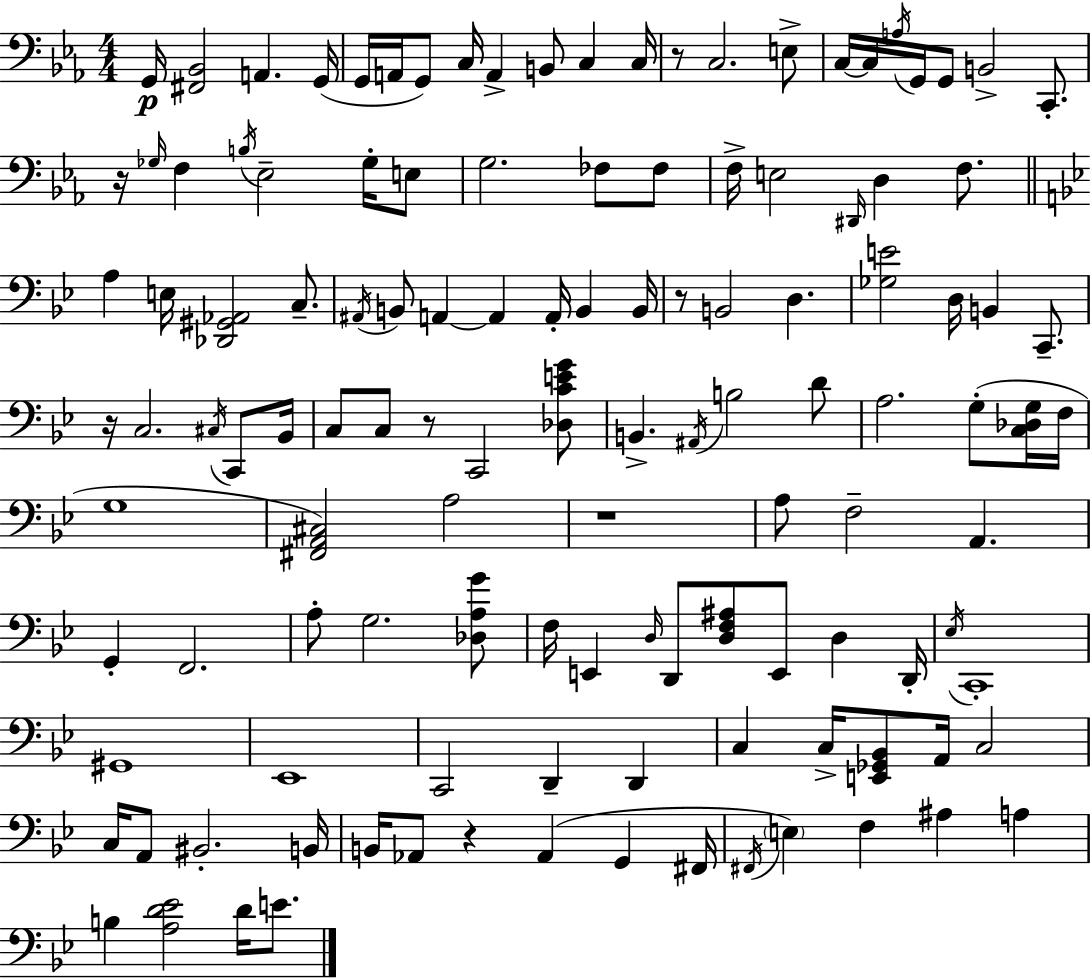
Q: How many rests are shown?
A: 7